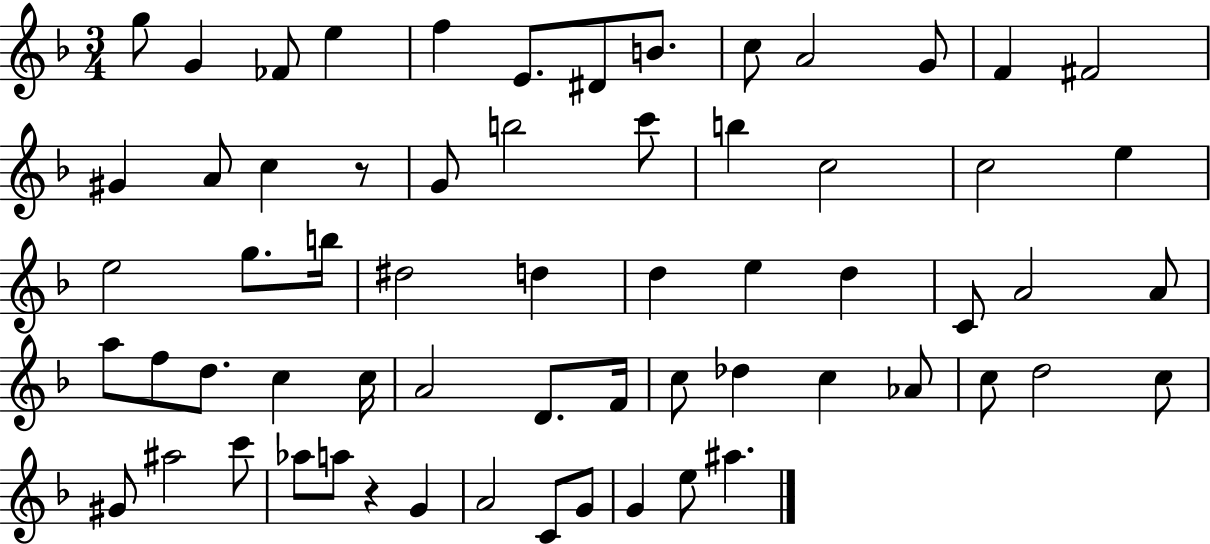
X:1
T:
M:3/4
L:1/8
K:F
g G2 _F e2 | f2 E3/2 ^D =B3/2 | c A4 G | F2 ^F4 |
^G2 A c2 z | G =b4 c' | =b2 c4 | c4 e2 |
e4 g3/2 =b/2 | ^d4 =d2 | d2 e2 d2 | C A4 A |
a f d3/2 c2 c/2 | A4 D3/2 F/2 | c _d2 c2 _A | c d4 c |
^G ^a4 c' | _a =a z2 G2 | A4 C G | G2 e ^a3 |]